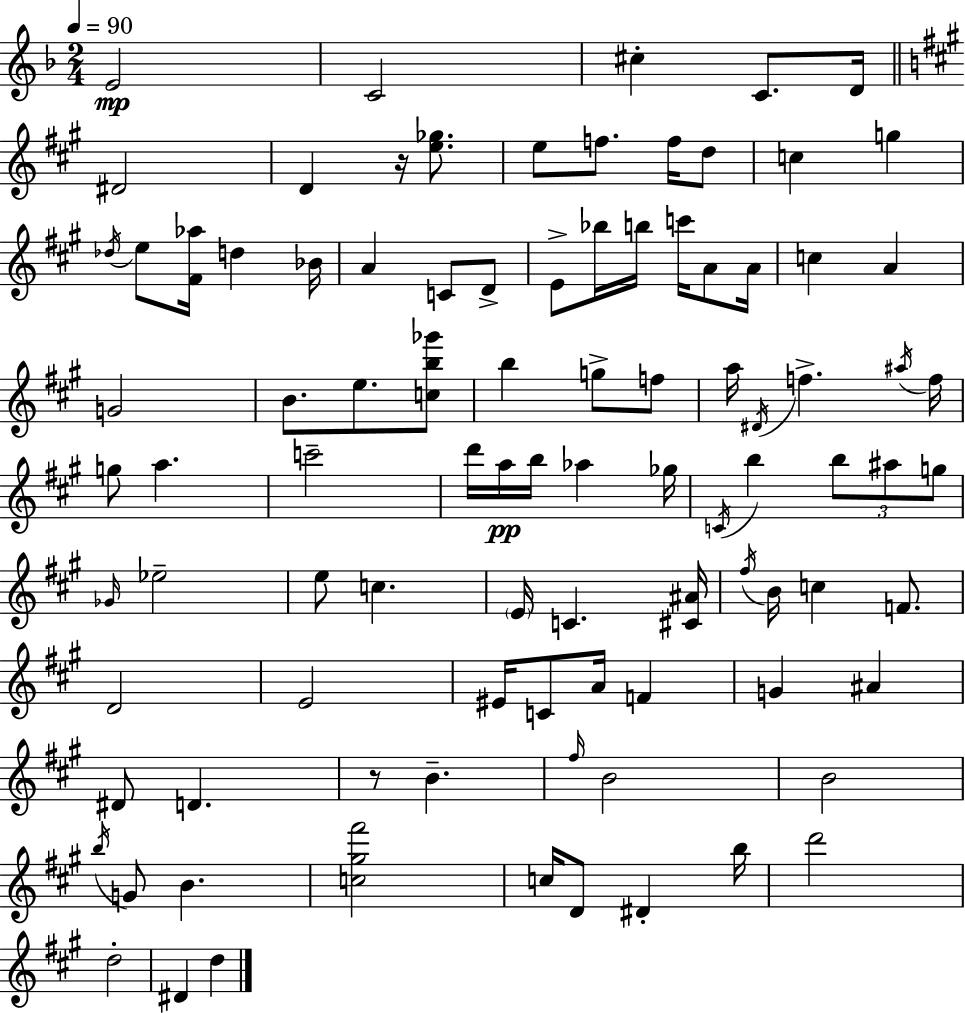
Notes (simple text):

E4/h C4/h C#5/q C4/e. D4/s D#4/h D4/q R/s [E5,Gb5]/e. E5/e F5/e. F5/s D5/e C5/q G5/q {Db5/s} E5/e [F#4,Ab5]/s D5/q Bb4/s A4/q C4/e D4/e E4/e Bb5/s B5/s C6/s A4/e A4/s C5/q A4/q G4/h B4/e. E5/e. [C5,B5,Gb6]/e B5/q G5/e F5/e A5/s {D#4/s} F5/q. {A#5/s} F5/s G5/e A5/q. C6/h D6/s A5/s B5/s Ab5/q Gb5/s {C4/s} B5/q 3(B5/e A#5/e G5/e) {Gb4/s} Eb5/h E5/e C5/q. E4/s C4/q. [C#4,A#4]/s {F#5/s} B4/s C5/q F4/e. D4/h E4/h E#4/s C4/e A4/s F4/q G4/q A#4/q D#4/e D4/q. R/e B4/q. {F#5/s} B4/h B4/h {B5/s} G4/e B4/q. [C5,G#5,F#6]/h C5/s D4/e D#4/q B5/s D6/h D5/h D#4/q D5/q